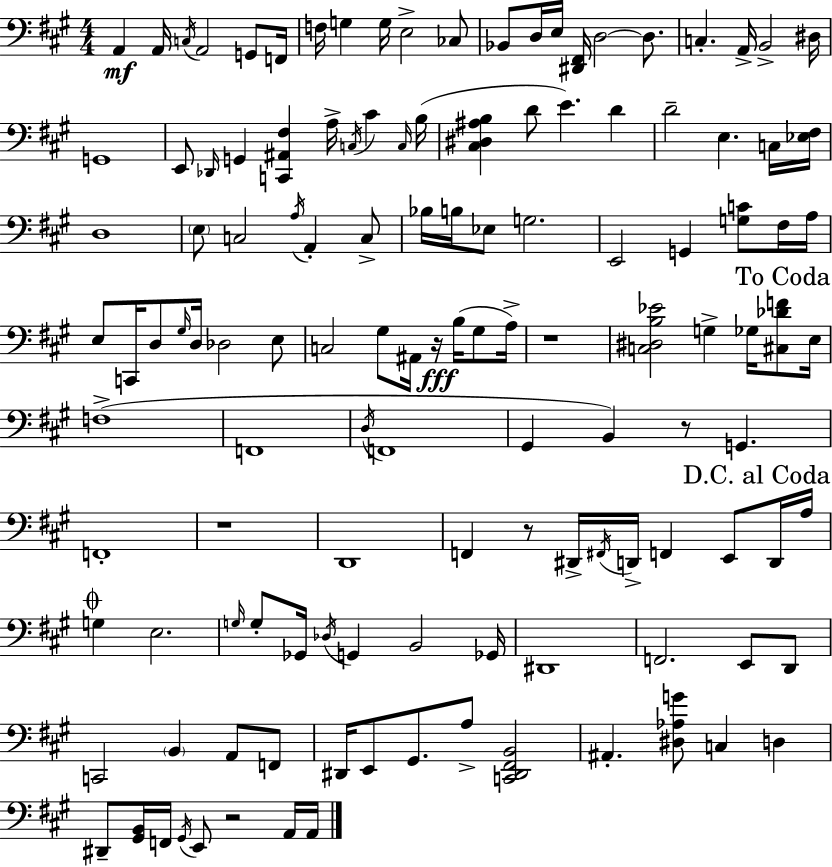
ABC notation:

X:1
T:
M:4/4
L:1/8
K:A clef=bass
!mf!A,,2 A,,/2 {/=C,/2} A,,4 =G,, =F,,/2 | =F,/2 =G,2 =G,/2 !accent!E,4 _C, | _B,, D,/2 E,/2 [^D,,F,,]/2 =D,4- =D,3/2 | .=C,3 !accent!A,,/2 !accent!B,,4 ^D,/2 |
=G,,8 | E,, {_D,,/2} =G,,2 [=C,,^A,,F,]2 !accent!=A,/2 {/=C,/2} ^C2 {=C,/2} (B,/2 | [C,^D,^A,B,]2 =D E3) =D2 | !tenuto!D4 E,3 =C,/2 [_E,F,]/2 |
D,8 | E, =C,4 {/A,/2} .A,,2 !accent!=C, | _B,/2 =B,/2 _E, =G,6 | E,,4 =G,,2 [=G,=C] F,/2 A,/2 |
E, =C,,/2 D, {G,/2} D,/2 _D,4 E, | =C,4 G, ^A,,/2 !fff!z/2 (B,/2 G, !accent!=A,/2) | z8 | [=C,^D,B,_E]4 !accent!=G,2 _G,/2 [^C,_D=F] =E,/2 "^To Coda"|
(!accent!=F,8 | =F,,8 | {/D,/2} =F,,8 | G,,2 B,,2) z =G,,3 |
.=F,,8 | z8 | D,,8 | =F,,2 z !accent!^D,,/2 {/^F,,/2} !accent!=D,,/2 =F,,2 E,, =D,,/2 A,/2 "^D.C. al Coda"|
!coda!=G,2 E,6 | {=G,/2} .=G, _G,,/2 {/_D,/2} =G,,2 B,,4 _G,,/2 | ^D,,8 | =F,,6 E,, D,, |
=C,,4 B,,2 A,, =F,, | ^D,,/2 E,, G,,3/2 !accent!A, [=C,,^D,,F,,B,,]4 | .^A,,3 [^D,_A,=G] =C,2 =D,2 | !tenuto!^D,, [G,,B,,]/2 =F,,/2 {/G,,/2} E,, z4 A,,/2 A,,/2 |]